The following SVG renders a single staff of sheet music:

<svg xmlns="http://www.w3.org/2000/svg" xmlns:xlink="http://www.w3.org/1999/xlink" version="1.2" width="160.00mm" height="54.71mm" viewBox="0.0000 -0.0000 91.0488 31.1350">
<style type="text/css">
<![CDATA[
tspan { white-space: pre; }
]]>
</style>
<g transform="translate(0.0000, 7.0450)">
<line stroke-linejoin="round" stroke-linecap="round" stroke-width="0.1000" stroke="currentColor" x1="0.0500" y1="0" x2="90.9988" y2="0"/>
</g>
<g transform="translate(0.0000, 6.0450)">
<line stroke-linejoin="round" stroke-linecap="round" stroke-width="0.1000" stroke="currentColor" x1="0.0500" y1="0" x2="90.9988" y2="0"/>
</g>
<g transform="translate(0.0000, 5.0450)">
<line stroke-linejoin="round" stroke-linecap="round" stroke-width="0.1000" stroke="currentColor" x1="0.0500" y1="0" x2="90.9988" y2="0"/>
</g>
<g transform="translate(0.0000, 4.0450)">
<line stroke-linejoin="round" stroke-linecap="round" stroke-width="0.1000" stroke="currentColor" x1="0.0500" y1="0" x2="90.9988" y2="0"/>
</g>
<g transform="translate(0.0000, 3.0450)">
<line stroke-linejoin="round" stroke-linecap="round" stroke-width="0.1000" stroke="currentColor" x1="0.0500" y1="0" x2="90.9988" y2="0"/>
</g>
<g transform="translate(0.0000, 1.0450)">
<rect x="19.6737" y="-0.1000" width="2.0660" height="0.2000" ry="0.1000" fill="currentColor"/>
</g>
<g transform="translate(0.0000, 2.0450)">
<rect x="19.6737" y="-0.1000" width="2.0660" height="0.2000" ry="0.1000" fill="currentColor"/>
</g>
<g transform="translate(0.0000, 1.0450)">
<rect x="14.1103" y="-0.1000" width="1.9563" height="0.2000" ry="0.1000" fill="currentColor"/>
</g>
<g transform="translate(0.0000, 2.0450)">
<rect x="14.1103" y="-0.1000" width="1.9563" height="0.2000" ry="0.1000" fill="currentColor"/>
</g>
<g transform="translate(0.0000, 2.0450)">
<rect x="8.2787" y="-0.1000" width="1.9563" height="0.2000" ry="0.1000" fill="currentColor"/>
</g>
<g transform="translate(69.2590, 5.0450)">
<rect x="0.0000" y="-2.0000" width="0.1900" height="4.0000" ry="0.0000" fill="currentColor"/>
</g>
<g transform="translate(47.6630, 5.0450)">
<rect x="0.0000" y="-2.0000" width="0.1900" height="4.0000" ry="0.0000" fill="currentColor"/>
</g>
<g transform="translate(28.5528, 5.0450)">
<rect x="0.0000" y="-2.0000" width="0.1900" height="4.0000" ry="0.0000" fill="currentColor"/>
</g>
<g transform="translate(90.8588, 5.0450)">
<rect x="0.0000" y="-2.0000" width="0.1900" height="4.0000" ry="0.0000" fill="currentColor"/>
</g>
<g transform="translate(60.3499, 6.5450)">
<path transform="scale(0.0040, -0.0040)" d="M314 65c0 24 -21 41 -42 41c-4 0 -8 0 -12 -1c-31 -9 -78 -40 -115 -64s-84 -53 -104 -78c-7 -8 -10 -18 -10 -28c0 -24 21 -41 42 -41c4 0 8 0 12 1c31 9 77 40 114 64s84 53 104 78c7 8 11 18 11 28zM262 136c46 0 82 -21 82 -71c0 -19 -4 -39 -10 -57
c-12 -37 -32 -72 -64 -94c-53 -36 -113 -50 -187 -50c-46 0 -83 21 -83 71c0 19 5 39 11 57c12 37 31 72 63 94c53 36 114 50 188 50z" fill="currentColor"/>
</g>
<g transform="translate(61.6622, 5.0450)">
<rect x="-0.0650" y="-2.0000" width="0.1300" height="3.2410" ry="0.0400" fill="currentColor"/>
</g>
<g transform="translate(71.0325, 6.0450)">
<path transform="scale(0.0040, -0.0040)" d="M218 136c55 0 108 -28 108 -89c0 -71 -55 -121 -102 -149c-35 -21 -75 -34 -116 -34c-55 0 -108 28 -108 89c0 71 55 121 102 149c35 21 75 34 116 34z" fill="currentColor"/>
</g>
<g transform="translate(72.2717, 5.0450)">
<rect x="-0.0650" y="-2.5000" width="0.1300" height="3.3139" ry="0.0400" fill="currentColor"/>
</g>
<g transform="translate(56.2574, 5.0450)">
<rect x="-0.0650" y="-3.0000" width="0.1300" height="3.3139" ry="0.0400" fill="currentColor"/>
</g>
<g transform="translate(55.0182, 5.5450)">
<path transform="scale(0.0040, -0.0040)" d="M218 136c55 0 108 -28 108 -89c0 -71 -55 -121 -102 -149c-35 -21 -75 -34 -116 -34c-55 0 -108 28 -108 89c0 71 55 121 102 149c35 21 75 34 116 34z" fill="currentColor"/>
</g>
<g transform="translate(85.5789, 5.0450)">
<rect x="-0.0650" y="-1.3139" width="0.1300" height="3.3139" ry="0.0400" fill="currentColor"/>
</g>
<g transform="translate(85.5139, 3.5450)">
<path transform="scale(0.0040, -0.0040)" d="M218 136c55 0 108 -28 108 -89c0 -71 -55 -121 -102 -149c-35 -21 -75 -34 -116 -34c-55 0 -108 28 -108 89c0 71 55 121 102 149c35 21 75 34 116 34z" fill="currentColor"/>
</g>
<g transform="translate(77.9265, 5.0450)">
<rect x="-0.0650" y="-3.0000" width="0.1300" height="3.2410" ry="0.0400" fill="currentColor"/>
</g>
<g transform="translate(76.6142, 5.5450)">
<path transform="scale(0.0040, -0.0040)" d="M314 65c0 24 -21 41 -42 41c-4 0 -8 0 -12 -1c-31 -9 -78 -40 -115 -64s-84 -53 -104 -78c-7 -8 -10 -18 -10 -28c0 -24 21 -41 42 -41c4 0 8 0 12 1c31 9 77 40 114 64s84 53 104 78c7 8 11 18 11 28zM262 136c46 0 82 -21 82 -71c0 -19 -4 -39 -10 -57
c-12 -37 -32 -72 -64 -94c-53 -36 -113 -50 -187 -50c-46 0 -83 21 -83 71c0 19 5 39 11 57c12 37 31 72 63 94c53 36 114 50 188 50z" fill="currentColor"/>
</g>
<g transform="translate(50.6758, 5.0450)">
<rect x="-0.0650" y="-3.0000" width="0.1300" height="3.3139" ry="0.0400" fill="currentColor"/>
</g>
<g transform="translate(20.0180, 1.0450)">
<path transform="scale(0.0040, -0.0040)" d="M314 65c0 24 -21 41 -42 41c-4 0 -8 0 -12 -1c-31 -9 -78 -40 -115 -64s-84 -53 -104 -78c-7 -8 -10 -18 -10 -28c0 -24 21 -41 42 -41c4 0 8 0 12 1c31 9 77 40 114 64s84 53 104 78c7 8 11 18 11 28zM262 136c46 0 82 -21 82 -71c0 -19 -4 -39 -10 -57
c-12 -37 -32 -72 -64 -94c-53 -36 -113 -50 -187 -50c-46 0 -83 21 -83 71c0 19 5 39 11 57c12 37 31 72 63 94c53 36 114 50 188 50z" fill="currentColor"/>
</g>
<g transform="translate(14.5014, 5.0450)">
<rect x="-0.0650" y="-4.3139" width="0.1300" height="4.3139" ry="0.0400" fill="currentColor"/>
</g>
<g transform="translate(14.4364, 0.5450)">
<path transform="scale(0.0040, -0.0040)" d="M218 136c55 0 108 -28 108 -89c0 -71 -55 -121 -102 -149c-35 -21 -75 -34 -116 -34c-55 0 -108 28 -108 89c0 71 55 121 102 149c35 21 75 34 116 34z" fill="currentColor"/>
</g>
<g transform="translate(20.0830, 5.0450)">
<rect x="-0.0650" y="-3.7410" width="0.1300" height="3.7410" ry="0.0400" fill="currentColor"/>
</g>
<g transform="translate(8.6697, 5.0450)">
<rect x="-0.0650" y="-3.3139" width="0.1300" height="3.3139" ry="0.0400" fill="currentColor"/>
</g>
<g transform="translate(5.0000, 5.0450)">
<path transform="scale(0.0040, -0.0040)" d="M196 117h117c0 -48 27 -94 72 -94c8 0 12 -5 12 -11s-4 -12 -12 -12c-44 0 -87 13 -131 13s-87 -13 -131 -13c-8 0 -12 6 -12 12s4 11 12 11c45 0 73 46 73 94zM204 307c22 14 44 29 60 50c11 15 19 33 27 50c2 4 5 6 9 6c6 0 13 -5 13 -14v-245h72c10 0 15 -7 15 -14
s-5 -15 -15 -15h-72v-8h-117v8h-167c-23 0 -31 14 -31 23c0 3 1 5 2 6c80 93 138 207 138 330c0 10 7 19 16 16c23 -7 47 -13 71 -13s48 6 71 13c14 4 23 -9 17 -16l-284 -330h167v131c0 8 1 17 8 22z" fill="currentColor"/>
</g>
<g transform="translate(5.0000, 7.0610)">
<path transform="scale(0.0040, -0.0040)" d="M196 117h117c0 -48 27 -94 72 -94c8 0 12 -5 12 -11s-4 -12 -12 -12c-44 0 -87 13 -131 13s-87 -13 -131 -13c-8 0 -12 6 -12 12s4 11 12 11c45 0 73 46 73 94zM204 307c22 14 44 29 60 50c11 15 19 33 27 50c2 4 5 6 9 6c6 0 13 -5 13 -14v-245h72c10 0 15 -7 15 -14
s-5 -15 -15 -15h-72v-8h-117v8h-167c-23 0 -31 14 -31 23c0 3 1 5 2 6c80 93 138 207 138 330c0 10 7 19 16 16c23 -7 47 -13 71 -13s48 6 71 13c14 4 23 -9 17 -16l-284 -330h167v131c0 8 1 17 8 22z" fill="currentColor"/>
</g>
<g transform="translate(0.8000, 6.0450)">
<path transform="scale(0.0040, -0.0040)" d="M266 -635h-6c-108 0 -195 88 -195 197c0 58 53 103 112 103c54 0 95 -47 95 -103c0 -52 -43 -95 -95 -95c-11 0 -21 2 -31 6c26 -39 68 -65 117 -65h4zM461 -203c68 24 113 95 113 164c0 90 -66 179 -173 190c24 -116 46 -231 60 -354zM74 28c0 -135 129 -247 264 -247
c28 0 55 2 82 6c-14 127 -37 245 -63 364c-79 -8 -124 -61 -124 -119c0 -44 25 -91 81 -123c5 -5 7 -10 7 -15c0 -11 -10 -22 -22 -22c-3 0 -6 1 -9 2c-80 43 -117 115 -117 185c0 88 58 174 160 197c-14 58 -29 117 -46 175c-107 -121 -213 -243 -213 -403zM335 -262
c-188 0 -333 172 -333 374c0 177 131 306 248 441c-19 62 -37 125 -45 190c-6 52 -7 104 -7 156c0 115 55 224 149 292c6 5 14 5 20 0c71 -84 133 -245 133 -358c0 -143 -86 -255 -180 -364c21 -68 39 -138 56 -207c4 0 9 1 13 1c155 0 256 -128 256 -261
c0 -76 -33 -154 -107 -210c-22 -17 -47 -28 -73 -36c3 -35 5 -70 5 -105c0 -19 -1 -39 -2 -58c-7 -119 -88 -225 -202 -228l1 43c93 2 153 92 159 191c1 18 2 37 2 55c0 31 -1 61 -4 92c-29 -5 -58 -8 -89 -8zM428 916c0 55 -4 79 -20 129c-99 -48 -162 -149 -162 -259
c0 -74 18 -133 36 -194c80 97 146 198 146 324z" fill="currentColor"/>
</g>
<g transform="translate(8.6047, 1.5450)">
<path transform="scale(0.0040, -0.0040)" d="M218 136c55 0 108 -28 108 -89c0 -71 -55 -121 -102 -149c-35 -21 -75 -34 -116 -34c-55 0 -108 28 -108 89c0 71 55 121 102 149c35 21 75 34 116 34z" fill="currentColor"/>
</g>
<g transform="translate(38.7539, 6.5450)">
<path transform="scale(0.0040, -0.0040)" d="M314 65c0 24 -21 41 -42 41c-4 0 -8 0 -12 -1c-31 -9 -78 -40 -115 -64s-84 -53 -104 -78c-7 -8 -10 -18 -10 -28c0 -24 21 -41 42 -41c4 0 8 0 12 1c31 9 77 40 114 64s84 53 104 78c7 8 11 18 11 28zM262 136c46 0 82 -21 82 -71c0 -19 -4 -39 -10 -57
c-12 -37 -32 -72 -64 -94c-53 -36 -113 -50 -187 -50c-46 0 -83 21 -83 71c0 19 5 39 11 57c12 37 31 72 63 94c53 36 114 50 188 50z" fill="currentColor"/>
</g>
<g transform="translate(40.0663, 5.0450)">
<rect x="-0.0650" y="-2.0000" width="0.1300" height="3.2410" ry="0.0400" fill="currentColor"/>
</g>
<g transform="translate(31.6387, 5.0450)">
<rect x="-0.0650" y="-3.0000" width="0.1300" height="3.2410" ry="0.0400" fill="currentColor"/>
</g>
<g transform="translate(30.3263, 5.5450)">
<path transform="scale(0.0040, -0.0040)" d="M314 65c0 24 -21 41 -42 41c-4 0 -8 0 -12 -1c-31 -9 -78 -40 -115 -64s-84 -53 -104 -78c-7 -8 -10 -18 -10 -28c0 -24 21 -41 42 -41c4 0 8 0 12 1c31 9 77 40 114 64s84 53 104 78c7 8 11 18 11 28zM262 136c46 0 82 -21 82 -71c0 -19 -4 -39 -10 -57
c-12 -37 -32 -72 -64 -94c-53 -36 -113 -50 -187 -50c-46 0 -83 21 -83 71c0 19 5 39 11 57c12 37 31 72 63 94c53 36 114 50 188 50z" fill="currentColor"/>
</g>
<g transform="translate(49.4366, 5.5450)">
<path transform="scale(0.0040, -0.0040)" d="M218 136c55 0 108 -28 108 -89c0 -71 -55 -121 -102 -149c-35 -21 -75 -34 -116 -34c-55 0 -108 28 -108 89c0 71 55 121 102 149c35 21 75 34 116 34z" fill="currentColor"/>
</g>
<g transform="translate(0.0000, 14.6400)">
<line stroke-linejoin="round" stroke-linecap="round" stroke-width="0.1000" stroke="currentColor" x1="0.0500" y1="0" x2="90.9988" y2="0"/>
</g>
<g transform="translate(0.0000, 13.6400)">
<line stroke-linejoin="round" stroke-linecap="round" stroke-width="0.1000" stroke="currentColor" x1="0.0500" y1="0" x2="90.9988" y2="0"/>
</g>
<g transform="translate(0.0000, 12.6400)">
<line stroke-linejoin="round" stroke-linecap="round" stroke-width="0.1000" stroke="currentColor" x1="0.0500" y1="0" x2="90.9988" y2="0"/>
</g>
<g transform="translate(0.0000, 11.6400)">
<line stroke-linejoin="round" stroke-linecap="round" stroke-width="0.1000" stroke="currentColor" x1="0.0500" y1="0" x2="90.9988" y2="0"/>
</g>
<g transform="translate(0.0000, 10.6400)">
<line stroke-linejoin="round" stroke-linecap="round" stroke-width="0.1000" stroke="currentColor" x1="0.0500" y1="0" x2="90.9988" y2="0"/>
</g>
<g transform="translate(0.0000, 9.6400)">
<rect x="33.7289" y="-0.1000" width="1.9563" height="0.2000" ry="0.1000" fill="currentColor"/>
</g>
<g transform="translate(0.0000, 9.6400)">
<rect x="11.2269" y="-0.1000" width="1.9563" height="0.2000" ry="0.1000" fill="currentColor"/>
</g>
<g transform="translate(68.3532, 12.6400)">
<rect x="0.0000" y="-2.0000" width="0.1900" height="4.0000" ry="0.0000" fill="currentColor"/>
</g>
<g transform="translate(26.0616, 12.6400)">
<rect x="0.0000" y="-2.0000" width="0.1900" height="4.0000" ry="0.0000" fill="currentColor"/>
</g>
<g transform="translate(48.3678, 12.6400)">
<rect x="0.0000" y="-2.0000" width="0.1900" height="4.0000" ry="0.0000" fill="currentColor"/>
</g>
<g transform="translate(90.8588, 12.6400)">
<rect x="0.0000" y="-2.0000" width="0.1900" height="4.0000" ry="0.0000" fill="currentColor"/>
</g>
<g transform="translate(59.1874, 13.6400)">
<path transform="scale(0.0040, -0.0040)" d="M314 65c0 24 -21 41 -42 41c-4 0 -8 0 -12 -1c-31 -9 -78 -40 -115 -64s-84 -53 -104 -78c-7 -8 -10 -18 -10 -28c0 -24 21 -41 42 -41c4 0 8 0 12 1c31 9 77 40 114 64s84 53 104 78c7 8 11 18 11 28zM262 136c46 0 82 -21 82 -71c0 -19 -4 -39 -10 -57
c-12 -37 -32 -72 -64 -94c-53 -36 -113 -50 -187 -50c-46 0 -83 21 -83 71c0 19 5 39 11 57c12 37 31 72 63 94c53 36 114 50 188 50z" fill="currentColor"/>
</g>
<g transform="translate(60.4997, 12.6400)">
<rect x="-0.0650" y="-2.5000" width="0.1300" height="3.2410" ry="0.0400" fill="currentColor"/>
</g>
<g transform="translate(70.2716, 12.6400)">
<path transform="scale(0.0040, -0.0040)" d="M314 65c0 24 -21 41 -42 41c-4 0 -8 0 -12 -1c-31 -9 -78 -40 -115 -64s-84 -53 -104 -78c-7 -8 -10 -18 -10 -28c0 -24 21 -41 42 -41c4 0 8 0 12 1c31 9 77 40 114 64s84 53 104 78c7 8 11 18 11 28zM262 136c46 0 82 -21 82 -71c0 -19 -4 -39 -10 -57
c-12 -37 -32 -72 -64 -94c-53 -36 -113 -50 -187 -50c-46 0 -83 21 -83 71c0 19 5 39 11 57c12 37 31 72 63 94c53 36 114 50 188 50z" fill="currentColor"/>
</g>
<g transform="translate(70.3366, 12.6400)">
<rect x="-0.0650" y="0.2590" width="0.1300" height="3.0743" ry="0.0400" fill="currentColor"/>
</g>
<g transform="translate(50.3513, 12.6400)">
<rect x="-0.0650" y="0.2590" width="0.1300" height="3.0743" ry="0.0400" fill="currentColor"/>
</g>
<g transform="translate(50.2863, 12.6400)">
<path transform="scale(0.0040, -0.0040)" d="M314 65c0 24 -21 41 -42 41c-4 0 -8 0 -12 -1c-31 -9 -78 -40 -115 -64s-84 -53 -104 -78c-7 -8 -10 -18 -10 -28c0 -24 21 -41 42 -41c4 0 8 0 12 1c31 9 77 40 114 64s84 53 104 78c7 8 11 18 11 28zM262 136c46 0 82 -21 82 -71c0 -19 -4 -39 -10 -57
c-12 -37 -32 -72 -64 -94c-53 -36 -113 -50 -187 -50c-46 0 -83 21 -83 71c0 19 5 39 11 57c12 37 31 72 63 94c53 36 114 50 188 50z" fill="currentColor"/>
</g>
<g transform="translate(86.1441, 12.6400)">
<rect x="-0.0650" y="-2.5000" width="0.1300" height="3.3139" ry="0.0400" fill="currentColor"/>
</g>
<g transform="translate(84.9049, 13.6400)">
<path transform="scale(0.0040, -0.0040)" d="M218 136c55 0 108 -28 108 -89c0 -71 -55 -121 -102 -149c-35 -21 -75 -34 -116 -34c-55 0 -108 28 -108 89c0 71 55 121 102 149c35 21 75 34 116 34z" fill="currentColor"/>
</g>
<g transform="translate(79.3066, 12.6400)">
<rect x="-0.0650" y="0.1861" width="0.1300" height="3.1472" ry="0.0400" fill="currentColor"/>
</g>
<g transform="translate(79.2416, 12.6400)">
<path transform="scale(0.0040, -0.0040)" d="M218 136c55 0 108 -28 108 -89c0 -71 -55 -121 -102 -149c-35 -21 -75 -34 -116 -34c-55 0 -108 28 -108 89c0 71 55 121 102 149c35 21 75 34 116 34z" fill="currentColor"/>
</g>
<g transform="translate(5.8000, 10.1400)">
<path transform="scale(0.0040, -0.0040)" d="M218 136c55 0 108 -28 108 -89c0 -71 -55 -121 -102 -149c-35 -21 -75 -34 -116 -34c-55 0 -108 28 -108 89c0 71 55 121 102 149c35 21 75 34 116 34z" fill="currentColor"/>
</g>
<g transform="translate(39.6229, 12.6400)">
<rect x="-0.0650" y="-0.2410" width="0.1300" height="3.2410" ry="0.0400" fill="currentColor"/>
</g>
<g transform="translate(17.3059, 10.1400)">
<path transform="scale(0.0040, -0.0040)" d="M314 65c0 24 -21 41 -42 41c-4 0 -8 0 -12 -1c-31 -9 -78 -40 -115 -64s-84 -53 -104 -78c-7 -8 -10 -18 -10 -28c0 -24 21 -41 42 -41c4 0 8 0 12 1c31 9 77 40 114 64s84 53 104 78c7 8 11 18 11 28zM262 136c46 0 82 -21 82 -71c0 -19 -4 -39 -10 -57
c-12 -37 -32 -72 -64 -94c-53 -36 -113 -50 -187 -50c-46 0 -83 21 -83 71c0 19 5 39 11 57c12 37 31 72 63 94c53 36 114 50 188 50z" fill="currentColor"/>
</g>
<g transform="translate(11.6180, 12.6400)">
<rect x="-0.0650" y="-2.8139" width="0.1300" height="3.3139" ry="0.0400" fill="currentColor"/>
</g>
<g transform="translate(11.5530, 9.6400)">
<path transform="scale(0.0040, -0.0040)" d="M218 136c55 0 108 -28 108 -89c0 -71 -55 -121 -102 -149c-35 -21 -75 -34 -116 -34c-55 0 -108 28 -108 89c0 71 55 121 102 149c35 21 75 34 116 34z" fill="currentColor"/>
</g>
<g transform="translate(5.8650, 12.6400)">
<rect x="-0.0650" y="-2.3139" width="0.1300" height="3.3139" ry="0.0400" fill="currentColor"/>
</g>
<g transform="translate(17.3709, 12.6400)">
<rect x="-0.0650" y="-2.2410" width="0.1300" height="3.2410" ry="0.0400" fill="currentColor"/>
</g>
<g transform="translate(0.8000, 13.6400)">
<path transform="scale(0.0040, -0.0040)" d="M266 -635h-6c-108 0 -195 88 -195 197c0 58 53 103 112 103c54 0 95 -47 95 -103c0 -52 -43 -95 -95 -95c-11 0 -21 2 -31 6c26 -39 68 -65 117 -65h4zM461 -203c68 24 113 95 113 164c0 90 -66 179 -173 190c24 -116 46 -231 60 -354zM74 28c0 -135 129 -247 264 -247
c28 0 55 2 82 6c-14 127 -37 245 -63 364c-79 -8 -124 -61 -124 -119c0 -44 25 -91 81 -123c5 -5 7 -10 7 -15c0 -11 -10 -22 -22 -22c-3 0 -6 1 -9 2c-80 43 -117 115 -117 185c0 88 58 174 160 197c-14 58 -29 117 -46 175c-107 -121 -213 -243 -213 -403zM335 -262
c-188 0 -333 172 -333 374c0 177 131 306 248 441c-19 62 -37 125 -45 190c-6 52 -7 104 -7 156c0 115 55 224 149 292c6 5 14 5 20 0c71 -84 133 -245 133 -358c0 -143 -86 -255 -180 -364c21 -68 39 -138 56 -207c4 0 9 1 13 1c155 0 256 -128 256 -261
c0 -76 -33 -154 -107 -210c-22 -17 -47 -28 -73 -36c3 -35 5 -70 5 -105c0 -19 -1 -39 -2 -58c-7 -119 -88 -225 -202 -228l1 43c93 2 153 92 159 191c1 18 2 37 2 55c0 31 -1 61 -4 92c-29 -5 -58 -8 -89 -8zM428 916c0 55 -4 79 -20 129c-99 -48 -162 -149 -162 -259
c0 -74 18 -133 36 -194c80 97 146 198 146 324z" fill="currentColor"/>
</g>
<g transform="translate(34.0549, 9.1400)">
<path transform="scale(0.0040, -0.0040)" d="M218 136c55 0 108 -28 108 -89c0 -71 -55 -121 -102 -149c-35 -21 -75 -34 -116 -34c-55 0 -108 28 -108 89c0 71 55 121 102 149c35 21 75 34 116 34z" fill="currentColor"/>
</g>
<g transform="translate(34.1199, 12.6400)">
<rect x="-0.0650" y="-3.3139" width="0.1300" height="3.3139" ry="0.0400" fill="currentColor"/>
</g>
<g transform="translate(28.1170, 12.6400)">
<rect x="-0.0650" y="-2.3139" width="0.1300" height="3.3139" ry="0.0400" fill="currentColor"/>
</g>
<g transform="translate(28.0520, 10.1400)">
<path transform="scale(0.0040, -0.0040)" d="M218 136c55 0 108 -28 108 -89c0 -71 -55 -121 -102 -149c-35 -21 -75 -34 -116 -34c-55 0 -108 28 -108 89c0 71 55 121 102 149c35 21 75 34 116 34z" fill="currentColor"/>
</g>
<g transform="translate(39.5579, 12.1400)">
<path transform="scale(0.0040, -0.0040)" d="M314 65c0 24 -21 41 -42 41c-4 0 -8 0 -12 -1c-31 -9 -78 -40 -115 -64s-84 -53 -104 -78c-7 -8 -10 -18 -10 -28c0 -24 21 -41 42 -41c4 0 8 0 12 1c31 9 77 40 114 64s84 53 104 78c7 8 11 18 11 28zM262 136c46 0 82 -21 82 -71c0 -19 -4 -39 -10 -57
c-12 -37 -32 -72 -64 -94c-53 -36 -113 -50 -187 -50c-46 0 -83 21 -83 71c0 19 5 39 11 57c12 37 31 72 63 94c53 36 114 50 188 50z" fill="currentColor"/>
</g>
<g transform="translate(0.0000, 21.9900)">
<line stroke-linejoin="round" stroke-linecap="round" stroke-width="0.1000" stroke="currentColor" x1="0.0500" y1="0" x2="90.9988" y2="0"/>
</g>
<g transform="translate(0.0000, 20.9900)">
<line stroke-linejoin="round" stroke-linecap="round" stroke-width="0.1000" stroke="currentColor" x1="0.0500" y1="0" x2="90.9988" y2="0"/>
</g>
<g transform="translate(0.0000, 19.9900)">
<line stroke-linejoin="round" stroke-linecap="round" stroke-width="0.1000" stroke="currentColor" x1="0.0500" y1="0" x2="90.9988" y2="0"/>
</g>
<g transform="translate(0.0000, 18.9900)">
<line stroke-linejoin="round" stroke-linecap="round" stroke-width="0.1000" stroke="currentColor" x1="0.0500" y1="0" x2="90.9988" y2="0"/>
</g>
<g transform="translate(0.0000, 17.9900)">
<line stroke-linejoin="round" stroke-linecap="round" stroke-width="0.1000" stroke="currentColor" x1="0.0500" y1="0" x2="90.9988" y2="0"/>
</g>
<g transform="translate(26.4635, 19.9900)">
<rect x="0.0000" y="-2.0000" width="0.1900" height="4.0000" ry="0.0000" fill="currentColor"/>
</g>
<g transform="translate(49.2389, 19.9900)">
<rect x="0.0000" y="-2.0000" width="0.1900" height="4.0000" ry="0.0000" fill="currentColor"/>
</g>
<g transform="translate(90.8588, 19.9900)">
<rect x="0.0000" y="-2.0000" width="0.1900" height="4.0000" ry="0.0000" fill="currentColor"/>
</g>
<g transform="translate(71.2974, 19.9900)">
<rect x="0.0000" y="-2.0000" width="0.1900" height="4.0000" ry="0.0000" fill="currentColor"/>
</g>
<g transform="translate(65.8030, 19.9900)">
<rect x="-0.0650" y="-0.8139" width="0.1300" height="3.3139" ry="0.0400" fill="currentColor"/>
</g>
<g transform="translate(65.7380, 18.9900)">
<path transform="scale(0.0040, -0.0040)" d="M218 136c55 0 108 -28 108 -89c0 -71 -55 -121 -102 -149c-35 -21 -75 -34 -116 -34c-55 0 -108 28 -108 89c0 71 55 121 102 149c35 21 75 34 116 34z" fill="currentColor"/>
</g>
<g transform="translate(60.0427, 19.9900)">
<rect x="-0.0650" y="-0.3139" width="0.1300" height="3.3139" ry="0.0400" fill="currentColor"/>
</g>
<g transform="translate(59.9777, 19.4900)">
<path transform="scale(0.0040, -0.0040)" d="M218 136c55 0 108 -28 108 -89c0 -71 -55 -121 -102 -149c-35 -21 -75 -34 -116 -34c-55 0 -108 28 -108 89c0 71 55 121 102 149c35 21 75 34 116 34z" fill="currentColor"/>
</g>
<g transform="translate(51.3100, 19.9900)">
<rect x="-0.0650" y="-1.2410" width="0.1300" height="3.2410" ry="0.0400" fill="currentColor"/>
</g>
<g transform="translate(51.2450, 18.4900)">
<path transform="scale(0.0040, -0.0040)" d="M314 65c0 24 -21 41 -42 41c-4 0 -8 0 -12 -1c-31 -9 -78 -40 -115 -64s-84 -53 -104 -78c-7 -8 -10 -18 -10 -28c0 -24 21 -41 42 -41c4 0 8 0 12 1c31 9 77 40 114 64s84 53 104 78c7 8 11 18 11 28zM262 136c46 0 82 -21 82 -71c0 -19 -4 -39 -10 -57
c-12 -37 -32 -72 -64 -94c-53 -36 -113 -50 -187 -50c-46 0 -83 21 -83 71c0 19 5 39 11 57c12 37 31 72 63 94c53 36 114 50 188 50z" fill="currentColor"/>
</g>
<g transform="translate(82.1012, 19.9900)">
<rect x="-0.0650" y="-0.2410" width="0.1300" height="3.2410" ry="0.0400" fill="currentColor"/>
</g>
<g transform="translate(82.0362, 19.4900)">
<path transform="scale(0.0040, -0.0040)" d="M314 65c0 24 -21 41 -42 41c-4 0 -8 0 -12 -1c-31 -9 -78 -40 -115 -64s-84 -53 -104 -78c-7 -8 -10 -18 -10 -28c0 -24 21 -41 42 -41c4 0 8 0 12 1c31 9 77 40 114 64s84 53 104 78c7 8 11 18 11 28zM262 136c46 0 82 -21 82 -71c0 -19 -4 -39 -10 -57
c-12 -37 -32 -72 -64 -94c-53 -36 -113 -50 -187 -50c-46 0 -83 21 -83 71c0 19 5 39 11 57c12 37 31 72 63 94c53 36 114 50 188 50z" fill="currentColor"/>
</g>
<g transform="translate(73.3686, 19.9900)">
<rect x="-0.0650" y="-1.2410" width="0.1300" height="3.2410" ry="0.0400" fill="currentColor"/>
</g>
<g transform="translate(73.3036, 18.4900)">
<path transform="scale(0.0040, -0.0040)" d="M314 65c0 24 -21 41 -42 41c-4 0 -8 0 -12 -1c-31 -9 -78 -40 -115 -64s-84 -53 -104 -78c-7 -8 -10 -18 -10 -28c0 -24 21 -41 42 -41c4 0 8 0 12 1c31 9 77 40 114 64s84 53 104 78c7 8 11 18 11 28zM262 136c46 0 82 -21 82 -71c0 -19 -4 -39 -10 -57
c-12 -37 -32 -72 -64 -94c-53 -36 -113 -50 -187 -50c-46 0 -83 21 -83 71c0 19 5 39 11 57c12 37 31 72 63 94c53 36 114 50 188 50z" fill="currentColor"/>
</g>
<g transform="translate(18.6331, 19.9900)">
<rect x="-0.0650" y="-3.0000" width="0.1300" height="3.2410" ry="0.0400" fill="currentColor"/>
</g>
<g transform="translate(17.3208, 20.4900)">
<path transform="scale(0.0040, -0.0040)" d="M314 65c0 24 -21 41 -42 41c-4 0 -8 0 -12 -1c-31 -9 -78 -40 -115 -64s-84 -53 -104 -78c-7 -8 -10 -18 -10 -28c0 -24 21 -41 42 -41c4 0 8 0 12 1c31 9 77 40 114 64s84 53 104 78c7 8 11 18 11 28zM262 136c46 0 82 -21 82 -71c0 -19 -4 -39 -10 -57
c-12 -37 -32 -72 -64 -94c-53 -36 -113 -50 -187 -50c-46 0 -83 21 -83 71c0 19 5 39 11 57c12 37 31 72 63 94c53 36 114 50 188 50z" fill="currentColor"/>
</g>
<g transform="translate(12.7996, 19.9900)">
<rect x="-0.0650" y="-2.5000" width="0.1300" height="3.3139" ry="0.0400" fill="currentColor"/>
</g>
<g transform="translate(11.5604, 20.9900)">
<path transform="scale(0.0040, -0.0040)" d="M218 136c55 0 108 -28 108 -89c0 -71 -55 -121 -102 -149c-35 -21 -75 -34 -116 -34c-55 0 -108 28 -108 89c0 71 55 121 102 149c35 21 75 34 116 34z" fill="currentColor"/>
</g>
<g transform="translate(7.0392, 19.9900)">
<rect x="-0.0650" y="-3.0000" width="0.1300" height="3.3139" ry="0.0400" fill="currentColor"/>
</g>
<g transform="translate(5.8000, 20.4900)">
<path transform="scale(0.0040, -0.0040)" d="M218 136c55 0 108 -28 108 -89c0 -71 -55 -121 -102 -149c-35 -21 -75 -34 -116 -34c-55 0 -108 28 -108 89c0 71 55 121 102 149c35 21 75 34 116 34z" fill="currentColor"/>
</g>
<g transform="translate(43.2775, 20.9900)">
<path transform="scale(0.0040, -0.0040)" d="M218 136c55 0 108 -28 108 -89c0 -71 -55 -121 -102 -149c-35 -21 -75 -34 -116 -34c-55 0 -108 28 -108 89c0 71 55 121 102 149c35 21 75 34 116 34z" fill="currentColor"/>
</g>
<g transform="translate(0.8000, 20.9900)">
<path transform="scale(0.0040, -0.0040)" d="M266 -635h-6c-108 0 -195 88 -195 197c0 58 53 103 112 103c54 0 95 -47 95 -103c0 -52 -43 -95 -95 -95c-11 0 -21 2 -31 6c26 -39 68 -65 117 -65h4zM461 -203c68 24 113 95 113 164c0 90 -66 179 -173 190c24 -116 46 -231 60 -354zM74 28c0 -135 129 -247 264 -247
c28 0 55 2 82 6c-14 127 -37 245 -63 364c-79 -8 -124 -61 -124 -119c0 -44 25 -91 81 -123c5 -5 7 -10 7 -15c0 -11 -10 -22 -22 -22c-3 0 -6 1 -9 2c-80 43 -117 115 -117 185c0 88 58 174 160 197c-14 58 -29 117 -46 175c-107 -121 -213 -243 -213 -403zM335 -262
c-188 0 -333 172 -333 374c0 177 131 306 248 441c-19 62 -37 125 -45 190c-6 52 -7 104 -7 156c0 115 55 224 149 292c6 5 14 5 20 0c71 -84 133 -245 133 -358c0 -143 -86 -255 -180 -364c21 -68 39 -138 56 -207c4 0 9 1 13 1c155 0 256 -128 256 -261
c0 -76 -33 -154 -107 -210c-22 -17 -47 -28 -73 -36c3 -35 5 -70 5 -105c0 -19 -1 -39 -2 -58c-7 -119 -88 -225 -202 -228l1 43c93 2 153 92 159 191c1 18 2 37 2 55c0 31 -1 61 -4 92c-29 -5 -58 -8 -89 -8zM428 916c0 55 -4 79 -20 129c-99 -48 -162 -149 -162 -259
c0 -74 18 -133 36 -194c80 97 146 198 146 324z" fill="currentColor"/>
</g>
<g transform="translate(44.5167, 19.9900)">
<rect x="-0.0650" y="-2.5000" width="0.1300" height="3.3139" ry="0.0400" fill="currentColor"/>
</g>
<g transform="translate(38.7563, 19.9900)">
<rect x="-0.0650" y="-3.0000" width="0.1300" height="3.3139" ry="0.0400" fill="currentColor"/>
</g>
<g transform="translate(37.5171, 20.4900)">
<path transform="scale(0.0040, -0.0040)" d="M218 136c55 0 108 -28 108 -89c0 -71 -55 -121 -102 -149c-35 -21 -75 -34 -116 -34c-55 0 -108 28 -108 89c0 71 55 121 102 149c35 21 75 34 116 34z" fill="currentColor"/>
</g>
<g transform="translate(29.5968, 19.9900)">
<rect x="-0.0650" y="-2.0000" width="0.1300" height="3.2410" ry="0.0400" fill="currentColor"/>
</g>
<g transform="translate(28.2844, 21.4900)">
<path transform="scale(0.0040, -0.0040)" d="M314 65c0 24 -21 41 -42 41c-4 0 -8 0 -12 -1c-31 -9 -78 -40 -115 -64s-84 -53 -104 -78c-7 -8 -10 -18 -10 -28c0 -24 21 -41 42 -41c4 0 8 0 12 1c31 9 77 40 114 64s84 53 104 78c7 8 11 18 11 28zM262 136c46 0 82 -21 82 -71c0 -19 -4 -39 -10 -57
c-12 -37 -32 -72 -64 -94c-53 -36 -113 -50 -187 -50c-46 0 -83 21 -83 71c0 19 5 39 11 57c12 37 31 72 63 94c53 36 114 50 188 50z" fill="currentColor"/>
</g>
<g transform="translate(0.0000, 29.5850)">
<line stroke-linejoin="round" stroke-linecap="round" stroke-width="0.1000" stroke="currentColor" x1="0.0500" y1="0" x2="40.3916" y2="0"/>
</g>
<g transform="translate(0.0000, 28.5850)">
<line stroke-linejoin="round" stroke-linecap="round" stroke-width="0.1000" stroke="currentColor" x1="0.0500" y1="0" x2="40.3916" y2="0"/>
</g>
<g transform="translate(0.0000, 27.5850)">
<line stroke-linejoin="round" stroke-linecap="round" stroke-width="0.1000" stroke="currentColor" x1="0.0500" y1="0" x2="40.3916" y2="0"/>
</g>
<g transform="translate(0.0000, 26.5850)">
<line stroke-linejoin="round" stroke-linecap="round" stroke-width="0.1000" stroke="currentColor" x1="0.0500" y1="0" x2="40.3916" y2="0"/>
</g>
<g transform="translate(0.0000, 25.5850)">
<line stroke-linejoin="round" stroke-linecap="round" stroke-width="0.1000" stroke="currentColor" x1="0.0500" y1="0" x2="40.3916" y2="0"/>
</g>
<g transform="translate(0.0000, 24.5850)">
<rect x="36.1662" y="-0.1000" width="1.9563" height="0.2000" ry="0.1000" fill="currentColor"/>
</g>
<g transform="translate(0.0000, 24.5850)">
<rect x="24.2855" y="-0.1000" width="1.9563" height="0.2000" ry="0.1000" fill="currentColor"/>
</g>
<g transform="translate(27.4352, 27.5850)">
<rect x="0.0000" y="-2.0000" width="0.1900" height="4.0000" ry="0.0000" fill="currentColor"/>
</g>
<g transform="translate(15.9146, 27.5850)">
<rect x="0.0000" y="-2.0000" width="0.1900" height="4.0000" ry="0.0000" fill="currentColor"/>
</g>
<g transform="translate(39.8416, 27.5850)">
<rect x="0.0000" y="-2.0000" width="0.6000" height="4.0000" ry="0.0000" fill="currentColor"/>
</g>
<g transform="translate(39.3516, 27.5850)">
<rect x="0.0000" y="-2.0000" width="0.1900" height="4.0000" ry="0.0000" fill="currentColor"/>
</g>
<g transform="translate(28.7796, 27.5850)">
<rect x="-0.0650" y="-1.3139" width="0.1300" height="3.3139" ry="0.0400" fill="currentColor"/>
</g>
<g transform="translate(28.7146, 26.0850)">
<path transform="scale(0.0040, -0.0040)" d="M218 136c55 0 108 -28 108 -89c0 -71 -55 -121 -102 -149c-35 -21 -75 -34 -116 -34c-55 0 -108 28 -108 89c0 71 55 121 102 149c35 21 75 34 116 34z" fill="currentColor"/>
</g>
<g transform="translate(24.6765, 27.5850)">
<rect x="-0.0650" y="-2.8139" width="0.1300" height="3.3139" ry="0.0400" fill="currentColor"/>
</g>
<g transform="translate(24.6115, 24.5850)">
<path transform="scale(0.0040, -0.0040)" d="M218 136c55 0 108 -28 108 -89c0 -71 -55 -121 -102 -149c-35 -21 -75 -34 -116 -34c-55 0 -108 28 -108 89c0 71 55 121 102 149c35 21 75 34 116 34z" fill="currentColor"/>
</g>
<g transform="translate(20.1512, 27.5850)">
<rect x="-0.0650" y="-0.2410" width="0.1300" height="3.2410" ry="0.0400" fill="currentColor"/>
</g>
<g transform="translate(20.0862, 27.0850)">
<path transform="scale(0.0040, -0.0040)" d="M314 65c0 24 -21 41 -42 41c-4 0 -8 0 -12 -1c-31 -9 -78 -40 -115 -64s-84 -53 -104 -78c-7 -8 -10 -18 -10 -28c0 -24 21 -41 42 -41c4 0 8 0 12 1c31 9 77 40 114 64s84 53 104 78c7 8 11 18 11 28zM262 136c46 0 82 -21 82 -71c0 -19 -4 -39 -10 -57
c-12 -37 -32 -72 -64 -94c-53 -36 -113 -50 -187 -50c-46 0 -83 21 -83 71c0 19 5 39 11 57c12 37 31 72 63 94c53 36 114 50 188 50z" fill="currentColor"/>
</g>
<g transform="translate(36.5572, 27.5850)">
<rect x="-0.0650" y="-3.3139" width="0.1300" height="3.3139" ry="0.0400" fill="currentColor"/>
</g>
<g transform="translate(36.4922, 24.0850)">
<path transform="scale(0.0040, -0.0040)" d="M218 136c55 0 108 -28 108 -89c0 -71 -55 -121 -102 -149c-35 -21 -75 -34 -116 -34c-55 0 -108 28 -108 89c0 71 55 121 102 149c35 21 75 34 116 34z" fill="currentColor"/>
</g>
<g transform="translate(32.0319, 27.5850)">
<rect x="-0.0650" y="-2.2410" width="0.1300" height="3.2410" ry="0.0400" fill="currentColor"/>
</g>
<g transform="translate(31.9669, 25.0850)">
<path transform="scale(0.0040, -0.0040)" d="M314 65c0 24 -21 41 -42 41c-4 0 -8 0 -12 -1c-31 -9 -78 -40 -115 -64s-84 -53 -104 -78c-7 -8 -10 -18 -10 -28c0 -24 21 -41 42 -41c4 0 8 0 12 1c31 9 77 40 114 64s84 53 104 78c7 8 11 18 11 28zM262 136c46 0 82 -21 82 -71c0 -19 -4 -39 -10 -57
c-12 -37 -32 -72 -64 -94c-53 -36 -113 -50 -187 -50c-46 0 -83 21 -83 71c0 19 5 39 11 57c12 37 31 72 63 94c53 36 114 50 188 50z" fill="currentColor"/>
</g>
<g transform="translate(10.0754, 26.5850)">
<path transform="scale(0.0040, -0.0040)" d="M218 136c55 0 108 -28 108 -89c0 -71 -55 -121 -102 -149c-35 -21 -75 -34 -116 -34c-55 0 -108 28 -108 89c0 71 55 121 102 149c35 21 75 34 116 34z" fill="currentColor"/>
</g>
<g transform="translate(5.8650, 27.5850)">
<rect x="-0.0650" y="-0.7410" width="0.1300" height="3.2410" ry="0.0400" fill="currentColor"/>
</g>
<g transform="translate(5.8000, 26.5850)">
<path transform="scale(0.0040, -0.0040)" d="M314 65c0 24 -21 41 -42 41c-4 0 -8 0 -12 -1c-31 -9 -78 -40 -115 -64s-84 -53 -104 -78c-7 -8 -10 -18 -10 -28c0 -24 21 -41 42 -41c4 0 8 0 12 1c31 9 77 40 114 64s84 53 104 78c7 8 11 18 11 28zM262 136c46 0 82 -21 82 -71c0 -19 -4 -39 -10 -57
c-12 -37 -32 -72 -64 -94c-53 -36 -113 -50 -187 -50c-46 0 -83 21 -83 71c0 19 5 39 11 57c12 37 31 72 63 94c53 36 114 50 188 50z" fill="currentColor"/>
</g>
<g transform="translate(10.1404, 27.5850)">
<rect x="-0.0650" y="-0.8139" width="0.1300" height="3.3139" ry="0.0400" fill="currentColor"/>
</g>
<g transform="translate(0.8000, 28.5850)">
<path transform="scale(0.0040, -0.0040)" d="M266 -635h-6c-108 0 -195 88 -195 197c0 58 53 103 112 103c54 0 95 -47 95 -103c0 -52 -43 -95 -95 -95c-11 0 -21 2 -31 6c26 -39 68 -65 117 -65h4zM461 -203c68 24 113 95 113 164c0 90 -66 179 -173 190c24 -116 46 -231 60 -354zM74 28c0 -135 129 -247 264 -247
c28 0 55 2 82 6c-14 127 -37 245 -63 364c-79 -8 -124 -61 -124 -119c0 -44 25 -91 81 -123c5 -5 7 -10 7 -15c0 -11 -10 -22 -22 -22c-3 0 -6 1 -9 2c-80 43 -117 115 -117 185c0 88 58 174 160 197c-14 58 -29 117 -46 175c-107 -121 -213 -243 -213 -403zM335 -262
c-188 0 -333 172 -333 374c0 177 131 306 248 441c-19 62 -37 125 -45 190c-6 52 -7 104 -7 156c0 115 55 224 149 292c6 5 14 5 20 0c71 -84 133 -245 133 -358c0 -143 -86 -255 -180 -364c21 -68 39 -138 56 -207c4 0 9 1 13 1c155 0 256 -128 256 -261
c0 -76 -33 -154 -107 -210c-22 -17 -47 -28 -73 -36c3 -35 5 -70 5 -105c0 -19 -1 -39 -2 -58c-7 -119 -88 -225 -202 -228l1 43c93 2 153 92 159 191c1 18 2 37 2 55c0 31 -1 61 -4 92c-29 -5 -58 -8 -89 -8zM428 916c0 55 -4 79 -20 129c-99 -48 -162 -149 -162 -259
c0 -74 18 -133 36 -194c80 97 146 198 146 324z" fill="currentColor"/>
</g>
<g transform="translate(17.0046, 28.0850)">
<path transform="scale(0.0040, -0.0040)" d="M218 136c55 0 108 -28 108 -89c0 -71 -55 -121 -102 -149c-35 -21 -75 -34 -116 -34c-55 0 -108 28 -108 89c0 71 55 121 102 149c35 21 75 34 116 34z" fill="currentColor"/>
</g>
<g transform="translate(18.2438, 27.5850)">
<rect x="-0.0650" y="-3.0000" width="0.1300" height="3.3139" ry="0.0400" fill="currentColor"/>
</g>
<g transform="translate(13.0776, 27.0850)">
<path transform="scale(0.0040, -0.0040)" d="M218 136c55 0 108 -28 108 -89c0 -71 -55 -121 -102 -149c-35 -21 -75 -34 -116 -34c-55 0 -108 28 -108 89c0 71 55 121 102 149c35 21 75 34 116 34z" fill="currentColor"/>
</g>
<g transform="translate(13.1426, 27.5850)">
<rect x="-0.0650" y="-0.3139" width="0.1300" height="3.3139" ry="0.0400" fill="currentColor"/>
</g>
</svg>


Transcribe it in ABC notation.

X:1
T:
M:4/4
L:1/8
K:C
b2 d'2 c'4 | A4 F4 | A2 A2 F4 | G2 A4 e2 |
g2 a2 g4 | g2 b2 c4 | B4 G4 | B4 B2 G2 |
A2 G2 A4 | F4 A2 G2 | e4 c2 d2 | e4 c4 |
d4 d2 c2 | A2 c4 a2 | e2 g4 b2 |]